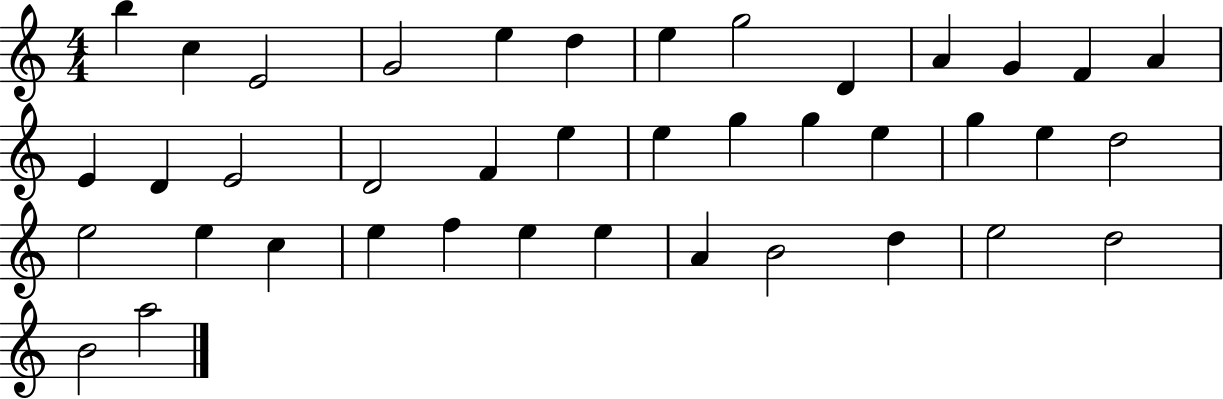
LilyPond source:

{
  \clef treble
  \numericTimeSignature
  \time 4/4
  \key c \major
  b''4 c''4 e'2 | g'2 e''4 d''4 | e''4 g''2 d'4 | a'4 g'4 f'4 a'4 | \break e'4 d'4 e'2 | d'2 f'4 e''4 | e''4 g''4 g''4 e''4 | g''4 e''4 d''2 | \break e''2 e''4 c''4 | e''4 f''4 e''4 e''4 | a'4 b'2 d''4 | e''2 d''2 | \break b'2 a''2 | \bar "|."
}